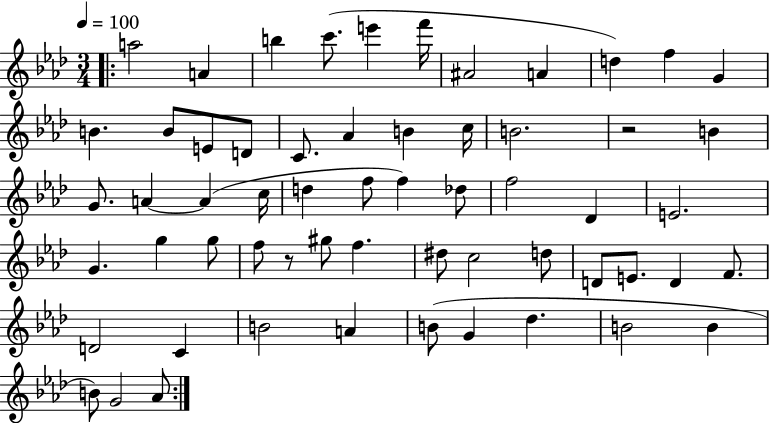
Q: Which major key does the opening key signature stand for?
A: Ab major